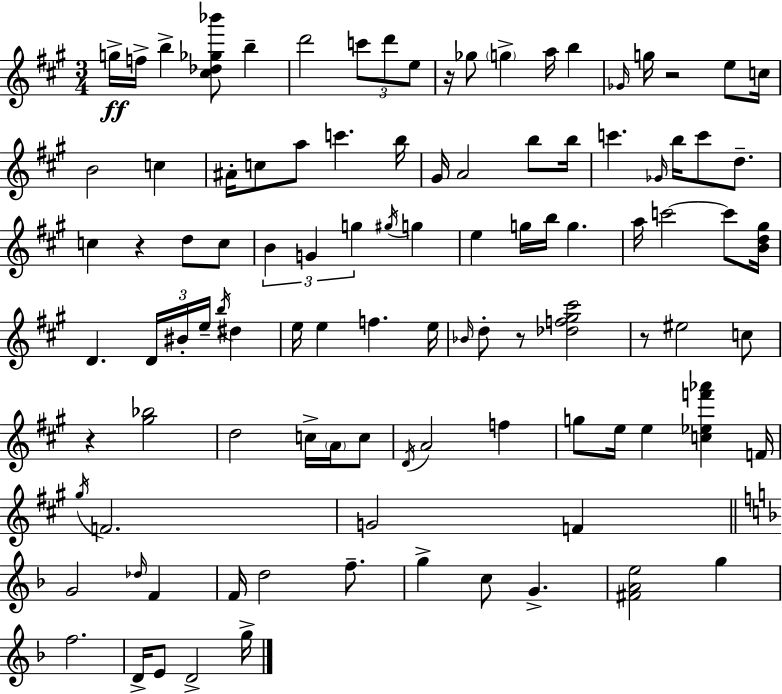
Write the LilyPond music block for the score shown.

{
  \clef treble
  \numericTimeSignature
  \time 3/4
  \key a \major
  g''16->\ff f''16-> b''4-> <cis'' des'' ges'' bes'''>8 b''4-- | d'''2 \tuplet 3/2 { c'''8 d'''8 e''8 } | r16 ges''8 \parenthesize g''4-> a''16 b''4 | \grace { ges'16 } g''16 r2 e''8 c''16 | \break b'2 c''4 | ais'16-. c''8 a''8 c'''4. b''16 | gis'16 a'2 b''8 b''16 | c'''4. \grace { ges'16 } b''16 c'''8 d''8.-- | \break c''4 r4 d''8 c''8 | \tuplet 3/2 { b'4 g'4 g''4 } \acciaccatura { gis''16 } g''4 | e''4 g''16 b''16 g''4. | a''16 c'''2~ c'''8 <b' d'' gis''>16 | \break d'4. \tuplet 3/2 { d'16 bis'16-. e''16-- } \acciaccatura { b''16 } dis''4 | e''16 e''4 f''4. e''16 | \grace { bes'16 } d''8-. r8 <des'' f'' gis'' cis'''>2 | r8 eis''2 c''8 | \break r4 <gis'' bes''>2 | d''2 c''16-> \parenthesize a'16 c''8 | \acciaccatura { d'16 } a'2 f''4 | g''8 e''16 e''4 <c'' ees'' f''' aes'''>4 f'16 | \break \acciaccatura { gis''16 } f'2. | g'2 f'4 | \bar "||" \break \key d \minor g'2 \grace { des''16 } f'4 | f'16 d''2 f''8.-- | g''4-> c''8 g'4.-> | <fis' a' e''>2 g''4 | \break f''2. | d'16-> e'8 d'2-> g''16-> | \bar "|."
}